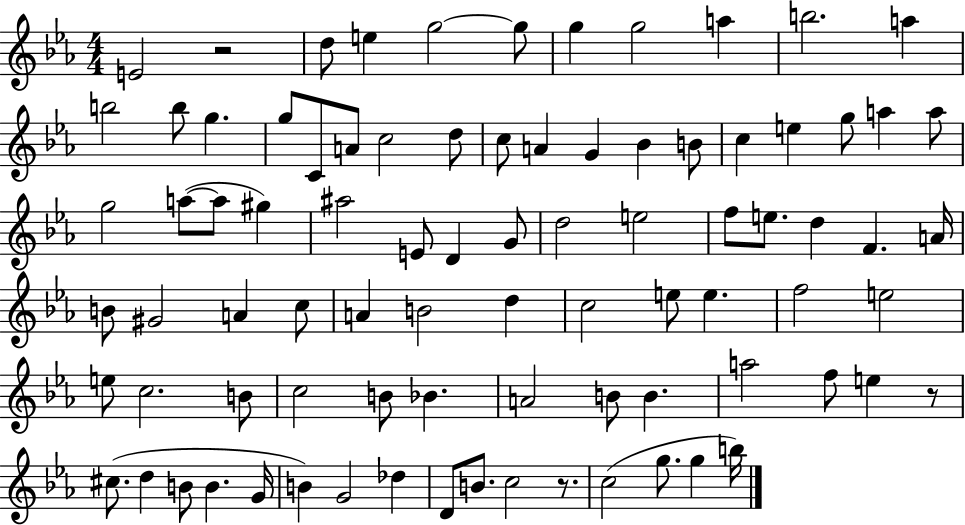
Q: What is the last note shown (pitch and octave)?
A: B5